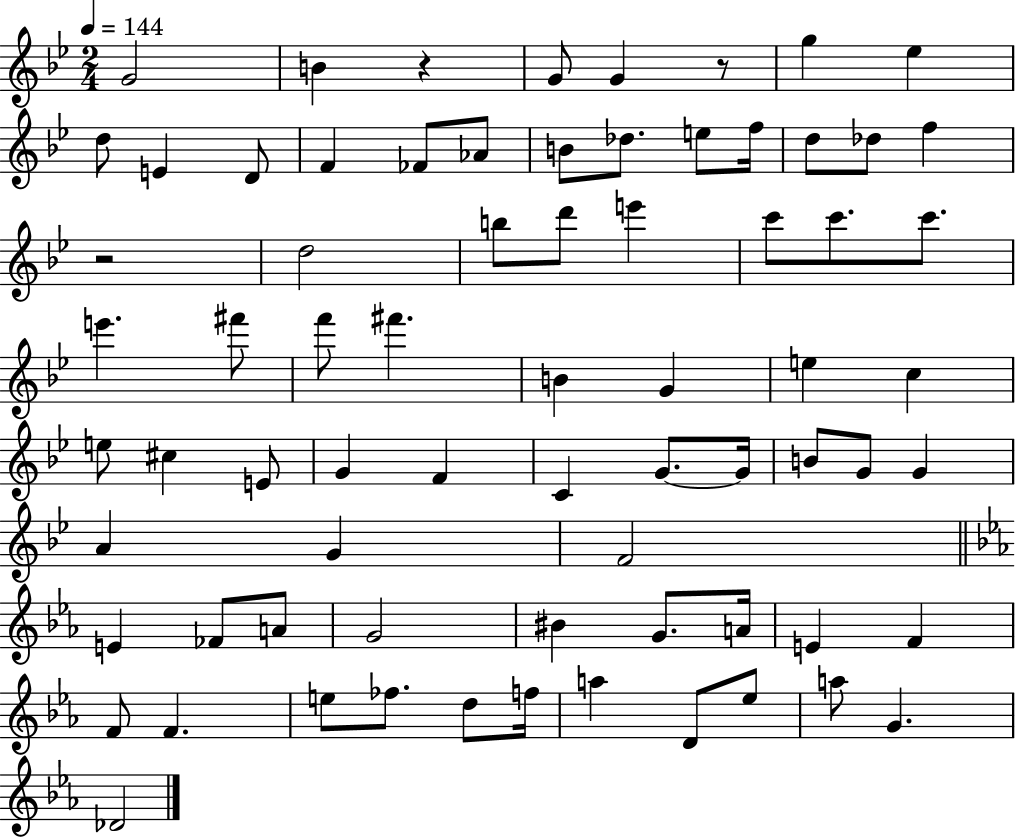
{
  \clef treble
  \numericTimeSignature
  \time 2/4
  \key bes \major
  \tempo 4 = 144
  g'2 | b'4 r4 | g'8 g'4 r8 | g''4 ees''4 | \break d''8 e'4 d'8 | f'4 fes'8 aes'8 | b'8 des''8. e''8 f''16 | d''8 des''8 f''4 | \break r2 | d''2 | b''8 d'''8 e'''4 | c'''8 c'''8. c'''8. | \break e'''4. fis'''8 | f'''8 fis'''4. | b'4 g'4 | e''4 c''4 | \break e''8 cis''4 e'8 | g'4 f'4 | c'4 g'8.~ g'16 | b'8 g'8 g'4 | \break a'4 g'4 | f'2 | \bar "||" \break \key c \minor e'4 fes'8 a'8 | g'2 | bis'4 g'8. a'16 | e'4 f'4 | \break f'8 f'4. | e''8 fes''8. d''8 f''16 | a''4 d'8 ees''8 | a''8 g'4. | \break des'2 | \bar "|."
}